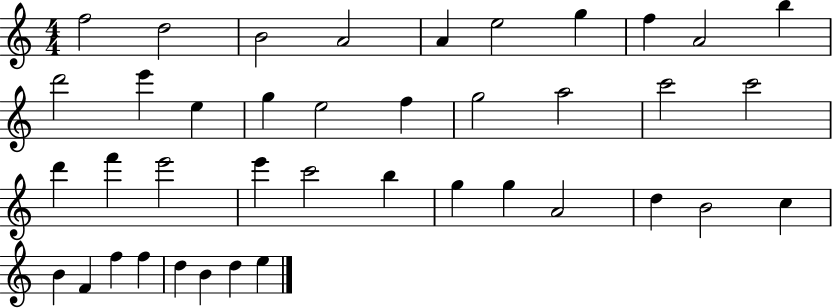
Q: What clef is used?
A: treble